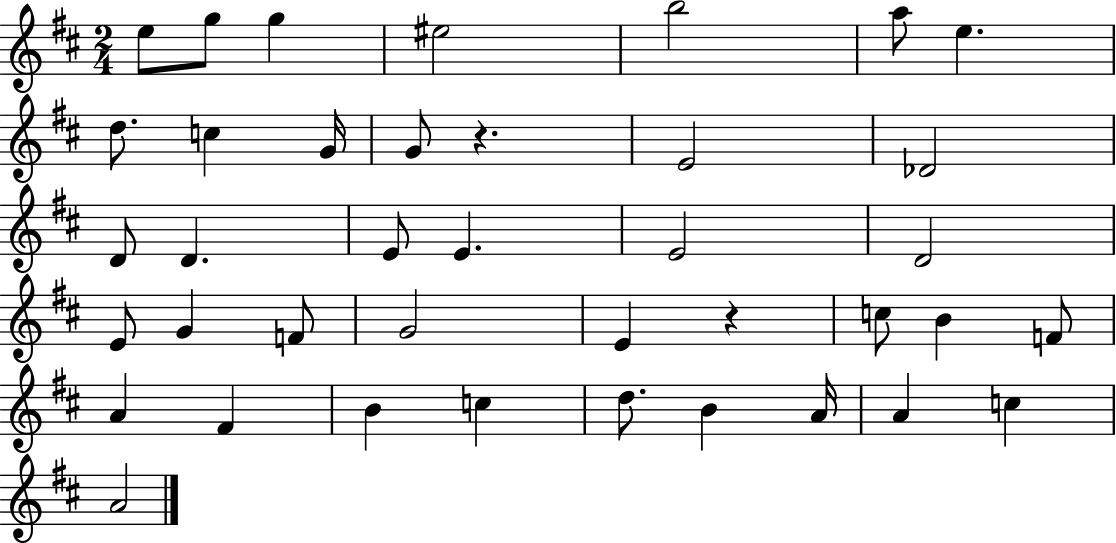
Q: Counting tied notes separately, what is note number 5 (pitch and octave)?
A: B5